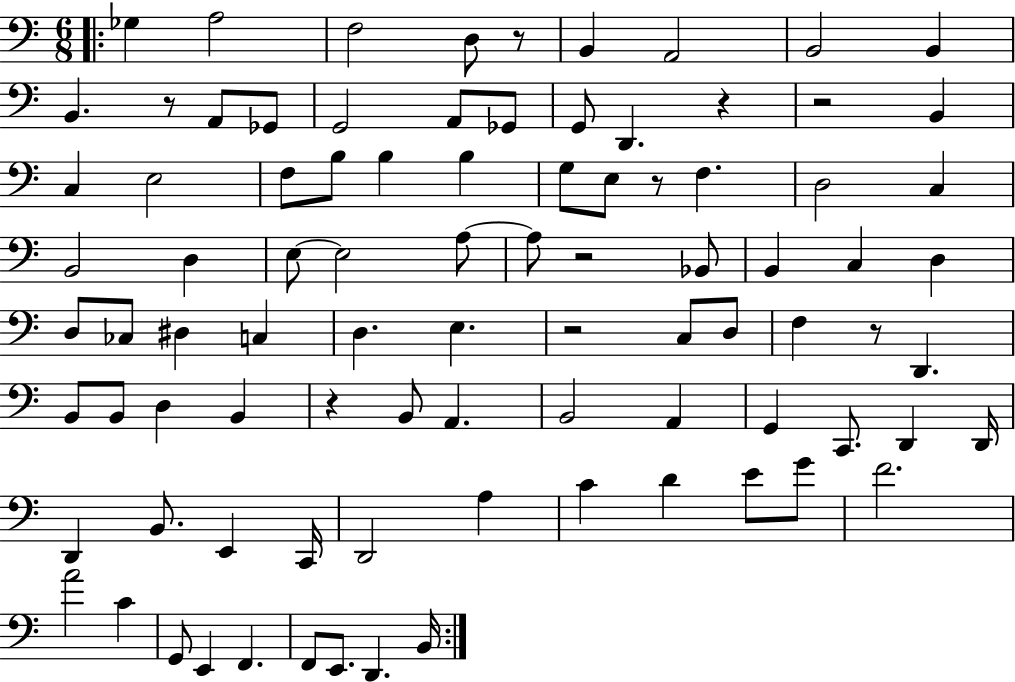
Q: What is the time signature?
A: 6/8